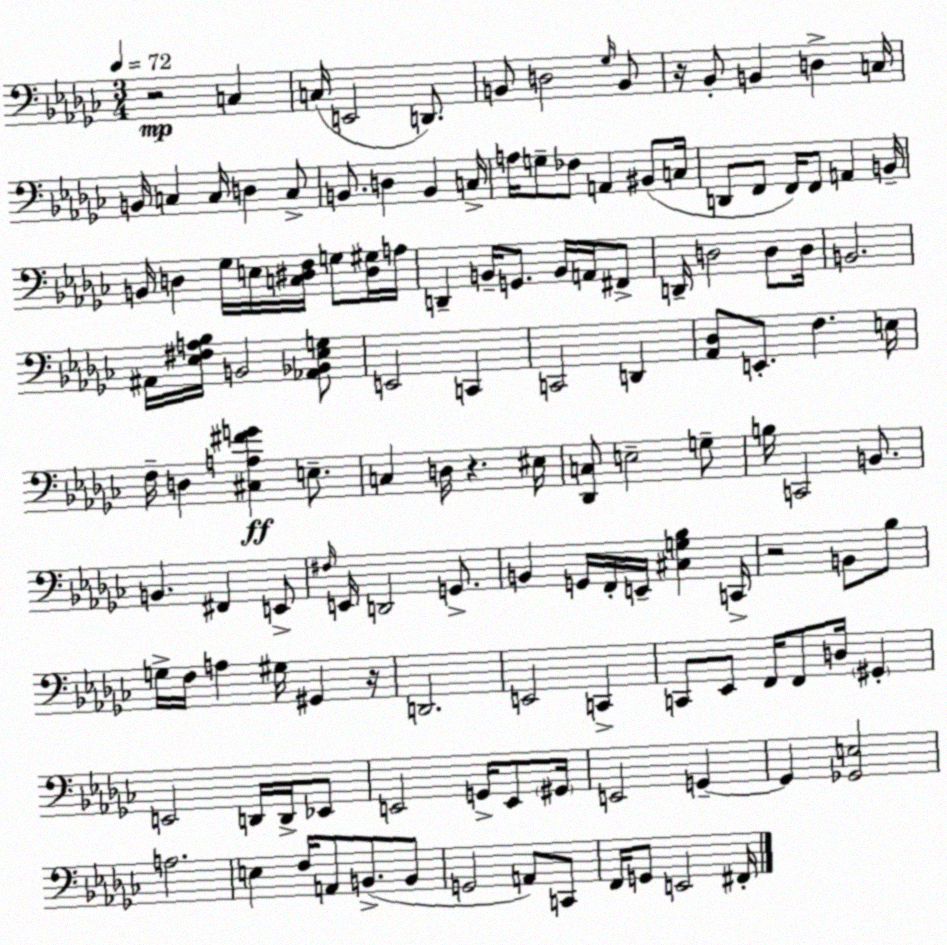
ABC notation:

X:1
T:
M:3/4
L:1/8
Q:1/4=72
K:Ebm clef=bass
!mp!z4 =C,2 | (=C,/2 =E,,4 =D,,3/2) | =B,, =D,4 {G,/2} =B,, | z/2 .B,, =B,,2 !accent!=D,2 =C,/2 |
=B,,/2 =C,2 =C,/2 =D,2 !accent!=C, | =B,,3/2 =D,2 =B,,2 !accent!=C,/2 | =A,/2 !tenuto!=G, _F, =A,,2 (^B,, =C,/2 | =D,, F,, F,,/2) F,, =A,,2 !tenuto!=B,,/2 |
=B,,/2 =D,2 G,/2 =E,/2 [=C,^D,F,]/2 =G, [^D,^G,]/2 =A,/2 | !tenuto!=D,,2 !tenuto!=B,,/2 =G,,3/2 =B,,/2 =A,,/2 !accent!^F,, | !tenuto!=D,,/2 =D,4 =D, =D,/2 | =B,,6 |
^A,,/2 [E,^F,=A,B,]/2 =B,,4 [_A,,_B,,E,=G,] | =E,,4 =C,,2 | =C,,4 =D,,2 | [A,,D,] .=E,,3/2 F,3 =E,/2 |
!tenuto!F,/2 =D,2 !ff![^C,=A,^F=G]2 !tenuto!=E,3/2 | =C,2 =D,/2 z3 ^E,/2 | [D,,=C,] !tenuto!=E,4 !tenuto!=G, | =B,/2 =C,,4 =B,,3/2 |
=B,,3 ^F,,2 !accent!=E,, | {^F,/2} =E,,/2 =D,,4 !accent!=G,,3/2 | =B,,2 =G,,/2 .F,,/2 !tenuto!=E,,/2 [^C,=G,_B,]2 !accent!=C,,/2 | z4 =B,, _B, |
!accent!=G,/2 F,/2 =A,2 ^G,/2 ^G,,2 z/2 | =D,,6 | =E,,4 !accent!=C,,2 | =C,, E,, F,,/2 F,, =D,/2 .^G,,2 |
=E,,4 =D,,/2 !accent!=D,,/2 _E,, | =E,,4 !accent!=G,,/2 =E,, ^G,,/2 | =E,,4 !tenuto!=G,,2- | =G,,2 [_G,,=E,]4 |
=A,6 | =E,2 F,/2 =A,, (!accent!=B,,3/2 =B,, | =G,,4 =A,,) =C,, | F,,/2 =G,, =E,,4 .^F,,/2 |]